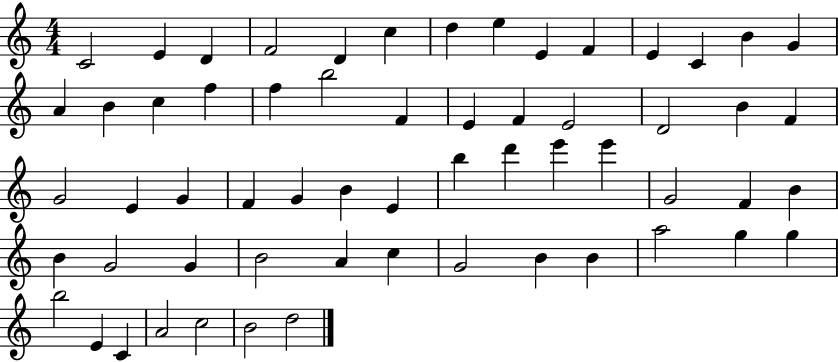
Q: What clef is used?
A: treble